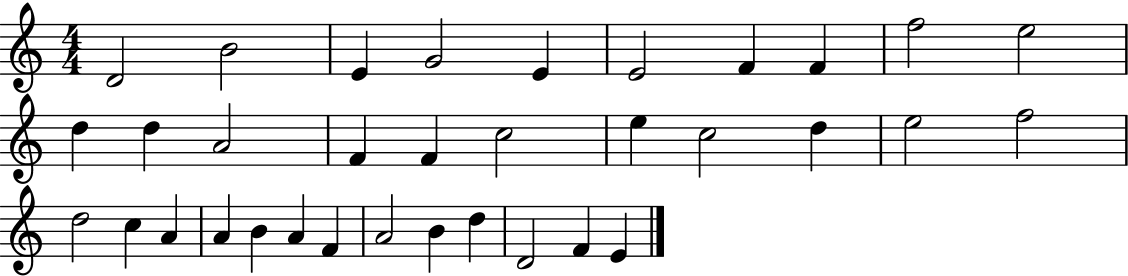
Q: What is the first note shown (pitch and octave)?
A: D4